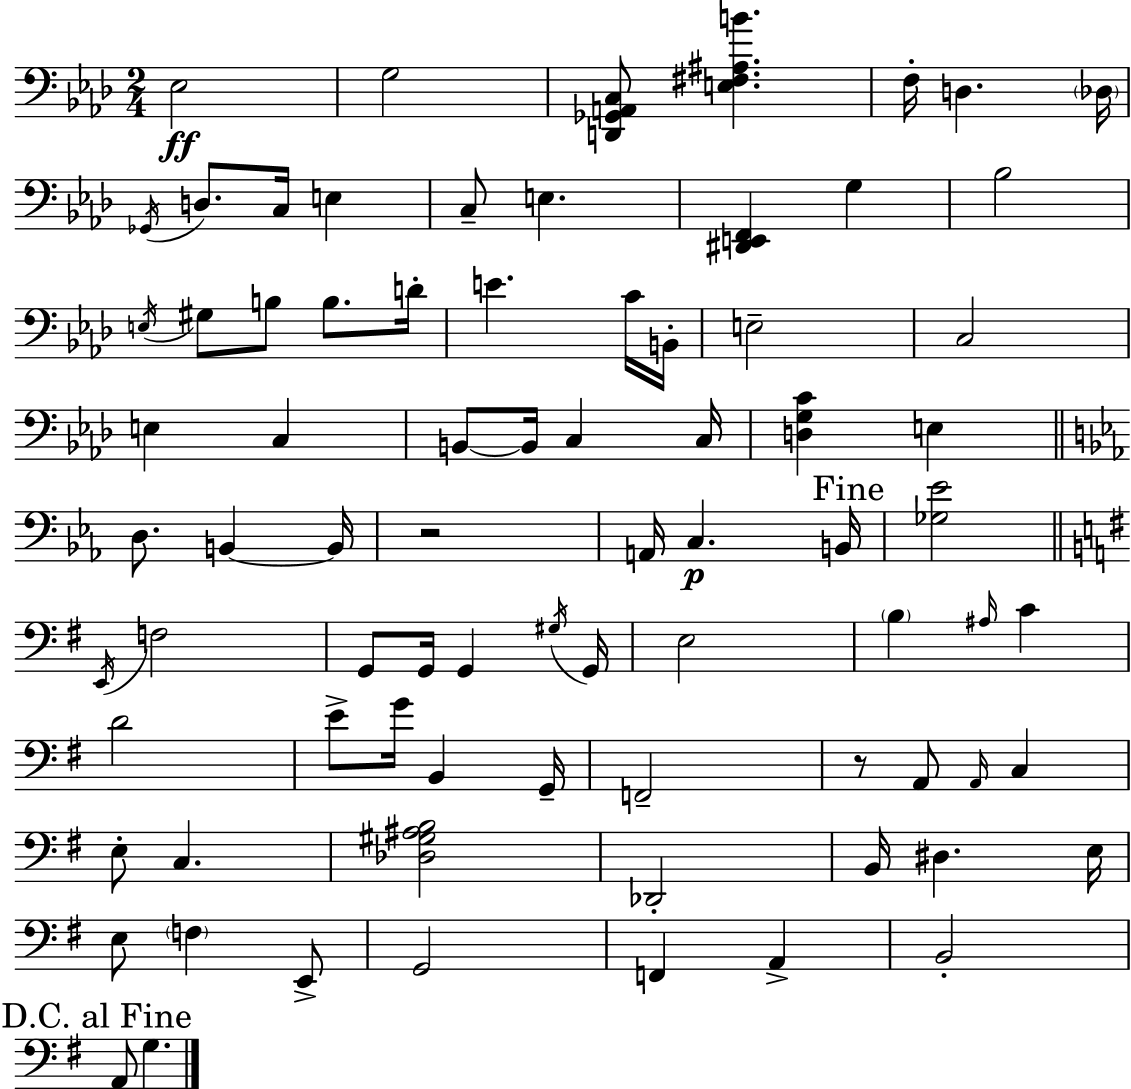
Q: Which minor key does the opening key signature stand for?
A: F minor